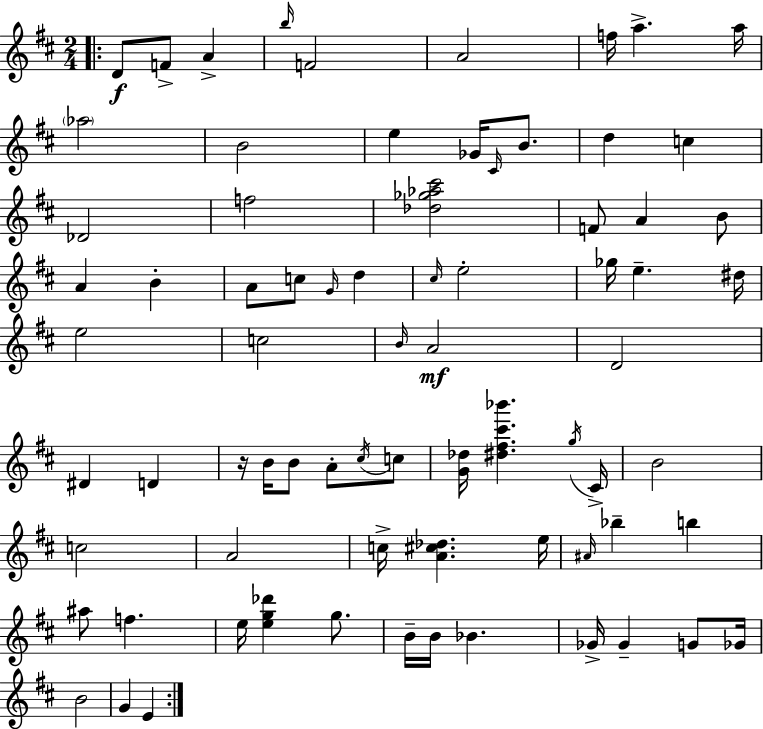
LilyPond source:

{
  \clef treble
  \numericTimeSignature
  \time 2/4
  \key d \major
  \repeat volta 2 { \bar ".|:" d'8\f f'8-> a'4-> | \grace { b''16 } f'2 | a'2 | f''16 a''4.-> a''16 | \break \parenthesize aes''2 | b'2 | e''4 ges'16 \grace { cis'16 } b'8. | d''4 c''4 | \break des'2 | f''2 | <des'' ges'' aes'' cis'''>2 | f'8 a'4 b'8 | \break a'4 b'4-. | a'8 c''8 \grace { g'16 } d''4 | \grace { cis''16 } e''2-. | ges''16 e''4.-- dis''16 | \break e''2 | c''2 | \grace { b'16 } a'2\mf | d'2 | \break dis'4 d'4 | r16 b'16 b'8 a'8-. \acciaccatura { cis''16 } c''8 | <g' des''>16 <dis'' fis'' cis''' bes'''>4. \acciaccatura { g''16 } cis'16-> | b'2 | \break c''2 | a'2 | c''16-> <a' cis'' des''>4. e''16 | \grace { ais'16 } bes''4-- b''4 | \break ais''8 f''4. | e''16 <e'' g'' des'''>4 g''8. | b'16-- b'16 bes'4. | ges'16-> ges'4-- g'8 ges'16 | \break b'2 | g'4 e'4 | }
}